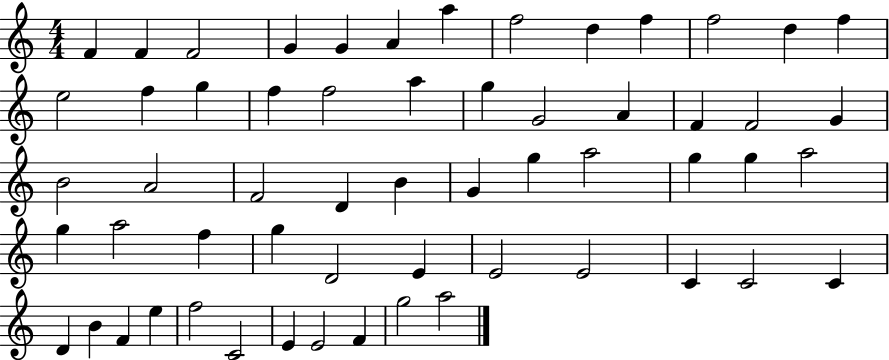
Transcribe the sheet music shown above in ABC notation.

X:1
T:
M:4/4
L:1/8
K:C
F2 F2 F4 | G2 G2 A2 a2 | f4 d2 f2 | f4 d2 f2 |
e4 f2 g2 | f2 f4 a2 | g2 G4 A2 | F2 F4 G2 |
B4 A4 | F4 D2 B2 | G2 g2 a4 | g2 g2 a4 |
g2 a4 f2 | g2 D4 E2 | E4 E4 | C2 C4 C2 |
D2 B2 F2 e2 | f4 C4 | E2 E4 F2 | g4 a4 |]